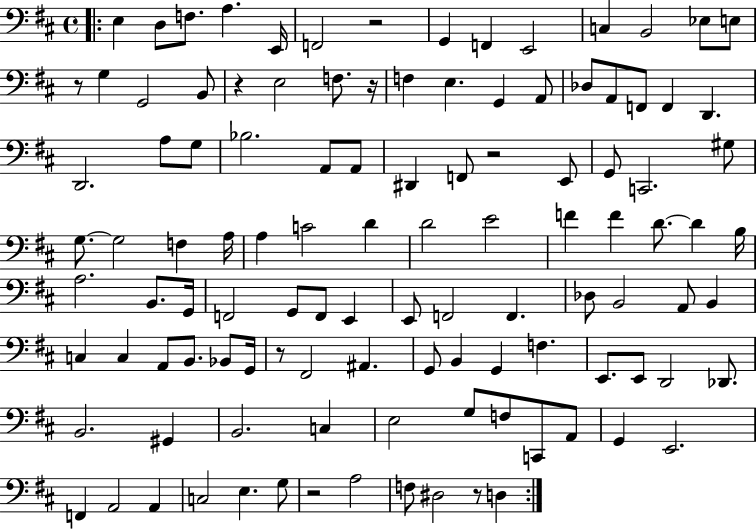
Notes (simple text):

E3/q D3/e F3/e. A3/q. E2/s F2/h R/h G2/q F2/q E2/h C3/q B2/h Eb3/e E3/e R/e G3/q G2/h B2/e R/q E3/h F3/e. R/s F3/q E3/q. G2/q A2/e Db3/e A2/e F2/e F2/q D2/q. D2/h. A3/e G3/e Bb3/h. A2/e A2/e D#2/q F2/e R/h E2/e G2/e C2/h. G#3/e G3/e. G3/h F3/q A3/s A3/q C4/h D4/q D4/h E4/h F4/q F4/q D4/e. D4/q B3/s A3/h. B2/e. G2/s F2/h G2/e F2/e E2/q E2/e F2/h F2/q. Db3/e B2/h A2/e B2/q C3/q C3/q A2/e B2/e. Bb2/e G2/s R/e F#2/h A#2/q. G2/e B2/q G2/q F3/q. E2/e. E2/e D2/h Db2/e. B2/h. G#2/q B2/h. C3/q E3/h G3/e F3/e C2/e A2/e G2/q E2/h. F2/q A2/h A2/q C3/h E3/q. G3/e R/h A3/h F3/e D#3/h R/e D3/q